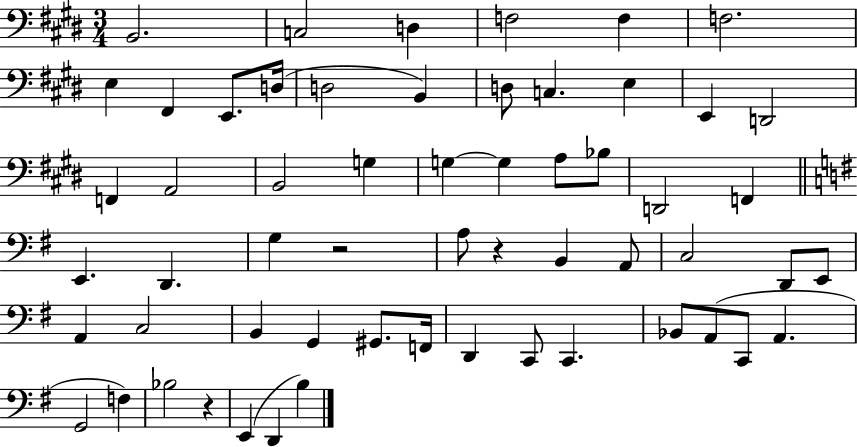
B2/h. C3/h D3/q F3/h F3/q F3/h. E3/q F#2/q E2/e. D3/s D3/h B2/q D3/e C3/q. E3/q E2/q D2/h F2/q A2/h B2/h G3/q G3/q G3/q A3/e Bb3/e D2/h F2/q E2/q. D2/q. G3/q R/h A3/e R/q B2/q A2/e C3/h D2/e E2/e A2/q C3/h B2/q G2/q G#2/e. F2/s D2/q C2/e C2/q. Bb2/e A2/e C2/e A2/q. G2/h F3/q Bb3/h R/q E2/q D2/q B3/q